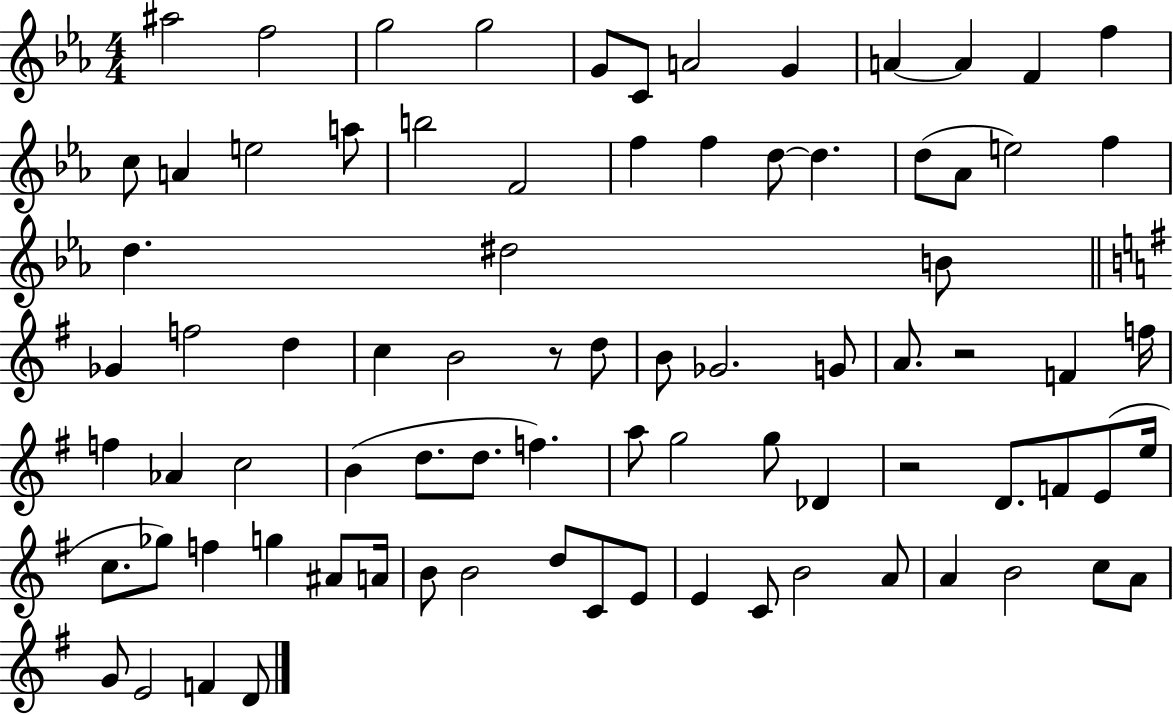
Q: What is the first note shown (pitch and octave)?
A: A#5